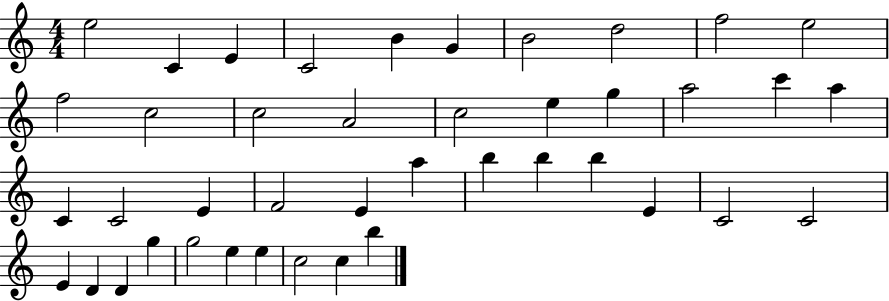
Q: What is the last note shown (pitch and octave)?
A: B5